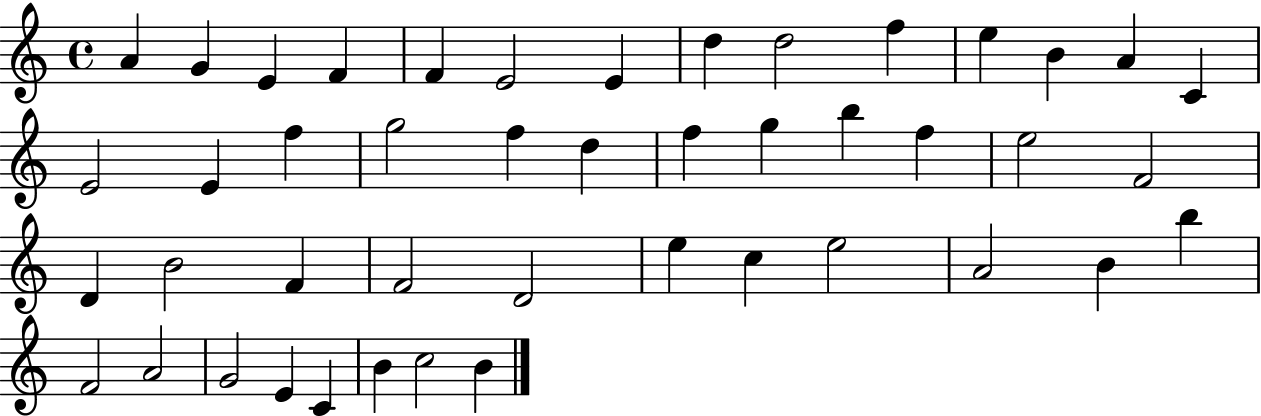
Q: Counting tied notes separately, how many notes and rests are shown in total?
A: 45